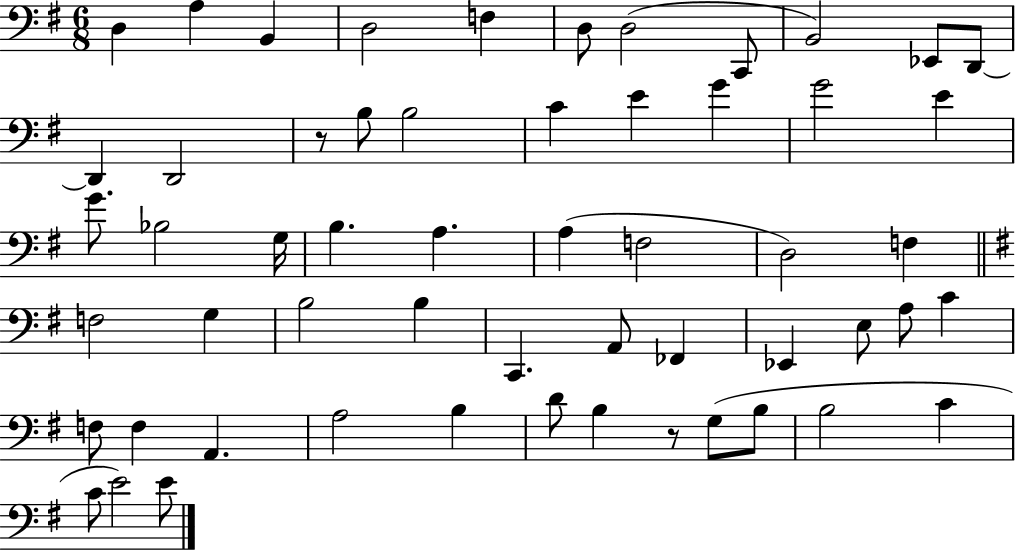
D3/q A3/q B2/q D3/h F3/q D3/e D3/h C2/e B2/h Eb2/e D2/e D2/q D2/h R/e B3/e B3/h C4/q E4/q G4/q G4/h E4/q G4/e. Bb3/h G3/s B3/q. A3/q. A3/q F3/h D3/h F3/q F3/h G3/q B3/h B3/q C2/q. A2/e Fb2/q Eb2/q E3/e A3/e C4/q F3/e F3/q A2/q. A3/h B3/q D4/e B3/q R/e G3/e B3/e B3/h C4/q C4/e E4/h E4/e